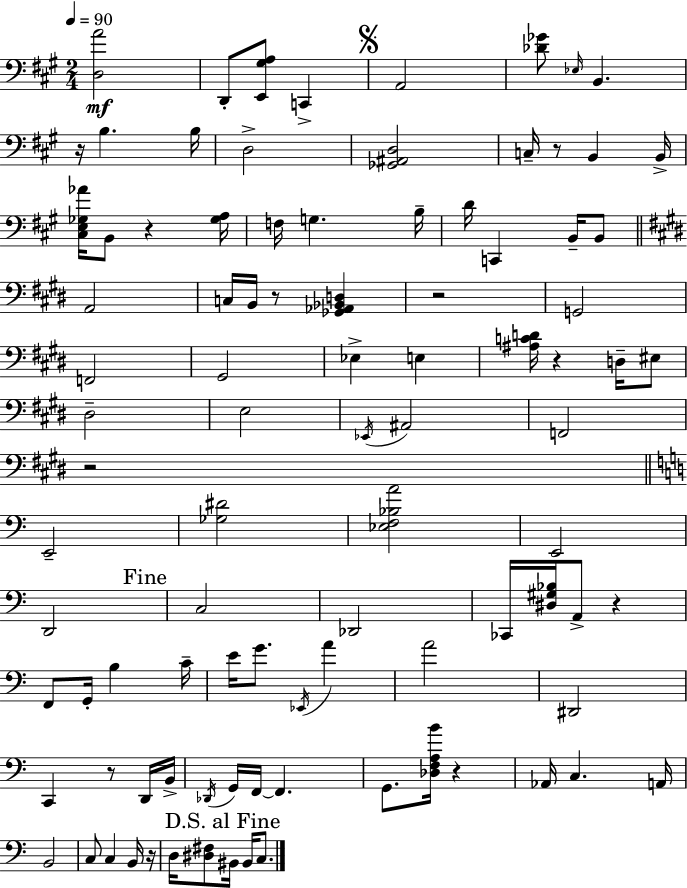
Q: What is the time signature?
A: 2/4